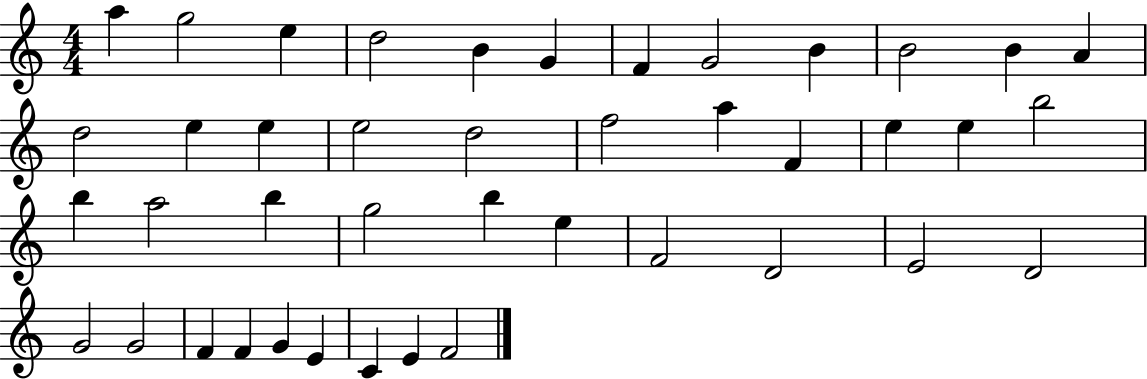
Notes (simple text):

A5/q G5/h E5/q D5/h B4/q G4/q F4/q G4/h B4/q B4/h B4/q A4/q D5/h E5/q E5/q E5/h D5/h F5/h A5/q F4/q E5/q E5/q B5/h B5/q A5/h B5/q G5/h B5/q E5/q F4/h D4/h E4/h D4/h G4/h G4/h F4/q F4/q G4/q E4/q C4/q E4/q F4/h